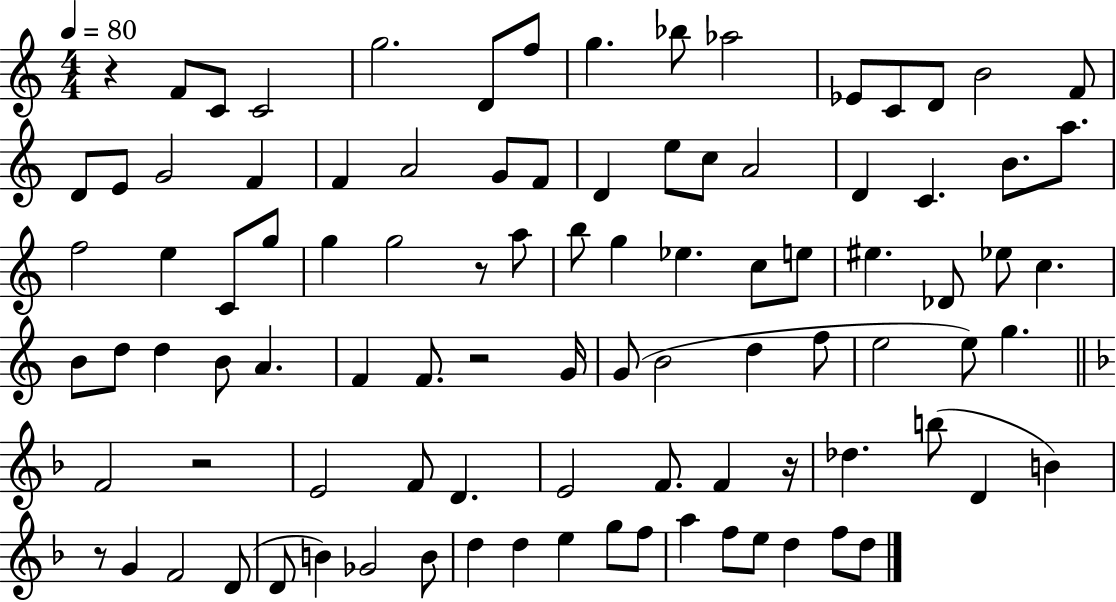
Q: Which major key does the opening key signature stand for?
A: C major